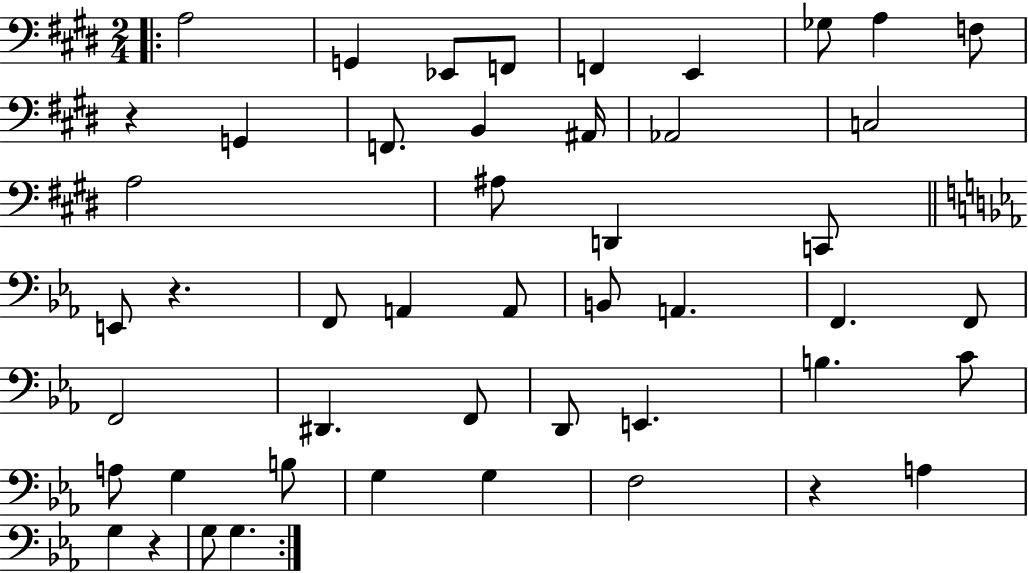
{
  \clef bass
  \numericTimeSignature
  \time 2/4
  \key e \major
  \repeat volta 2 { \bar ".|:" a2 | g,4 ees,8 f,8 | f,4 e,4 | ges8 a4 f8 | \break r4 g,4 | f,8. b,4 ais,16 | aes,2 | c2 | \break a2 | ais8 d,4 c,8 | \bar "||" \break \key ees \major e,8 r4. | f,8 a,4 a,8 | b,8 a,4. | f,4. f,8 | \break f,2 | dis,4. f,8 | d,8 e,4. | b4. c'8 | \break a8 g4 b8 | g4 g4 | f2 | r4 a4 | \break g4 r4 | g8 g4. | }
}